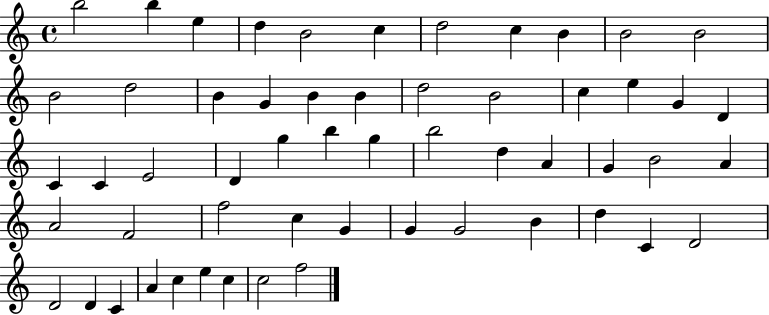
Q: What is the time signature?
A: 4/4